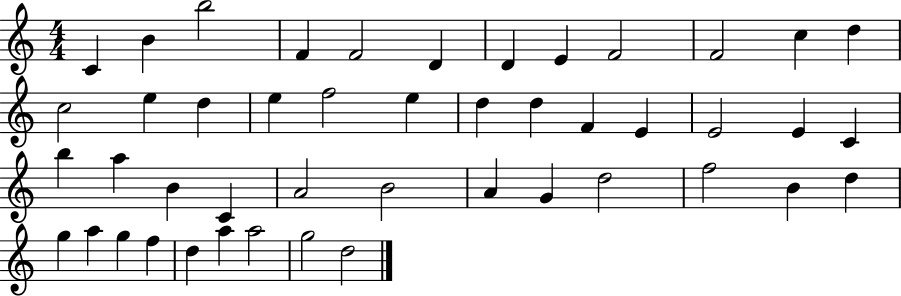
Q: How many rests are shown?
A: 0